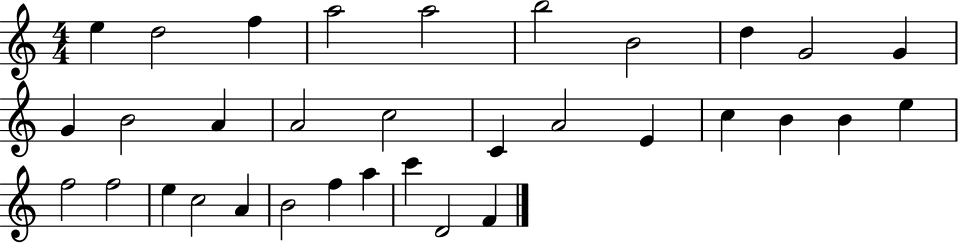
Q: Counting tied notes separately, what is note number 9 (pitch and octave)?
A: G4